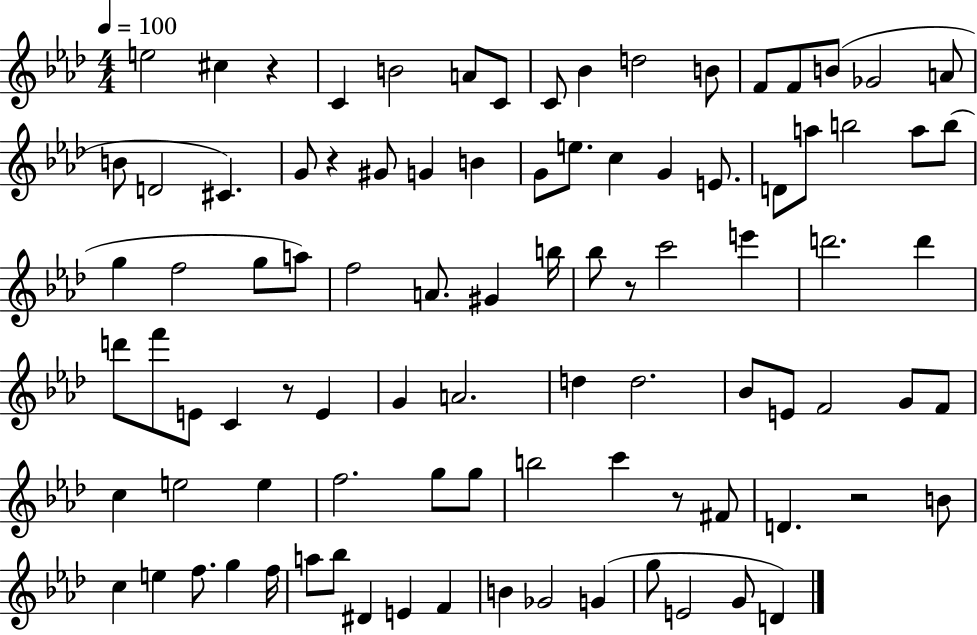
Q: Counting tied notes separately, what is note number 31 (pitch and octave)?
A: A5